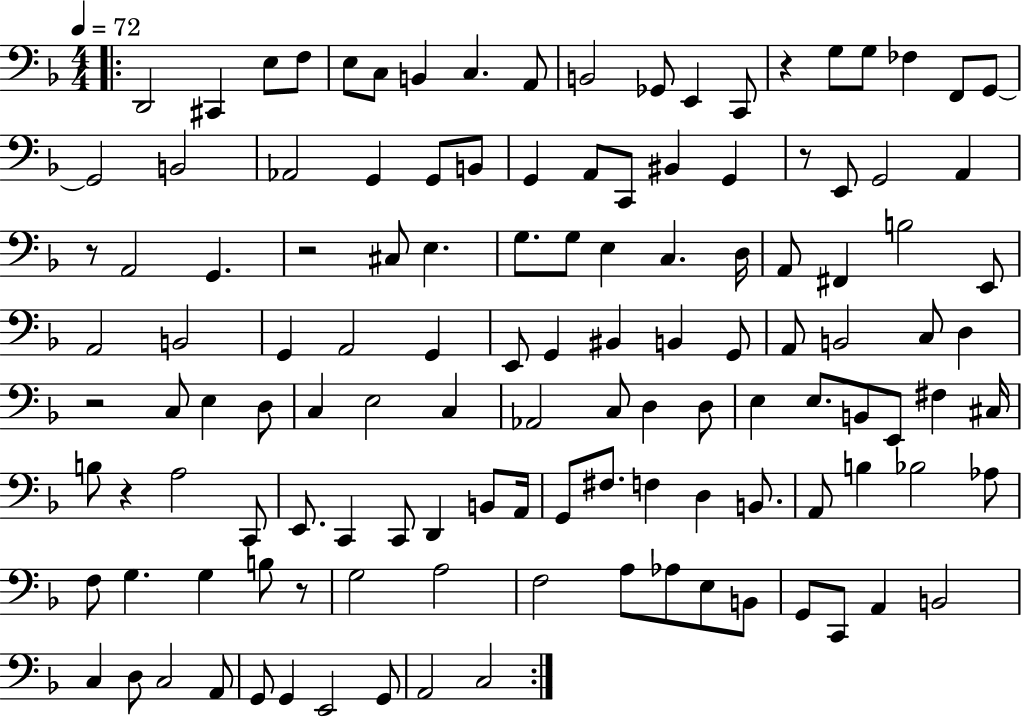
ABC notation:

X:1
T:
M:4/4
L:1/8
Q:1/4=72
K:F clef=bass
|: D,,4 ^C,,2 E, F, | E, C, =B,,2 C,3 A,, | =B,,4 _G,, E,,2 C,, | z2 G, G, _F,2 =F,, G,,- |
G,,4 =B,,4 | _A,,4 G,,2 G,, =B,, | G,,2 A,, C,, ^B,,2 G,,2 | z E,, G,,4 A,,2 |
z A,,4 G,,3 | z4 ^C, E,3 | G,3/2 G, E,2 C,3 D,/2 | A,, ^F,,2 =B,4 E,, |
A,,4 =B,,4 | G,,2 A,,4 G,,2 | E,, G,,2 ^B,,2 =B,,2 G,, | A,, =B,,4 C, D,2 |
z4 C, E,2 D, | C,2 E,4 C,2 | _A,,4 C, D,2 D, | E,2 E,3/2 =B,, E,, ^F,2 ^C,/2 |
=B, z2 A,4 C,, | E,,3/2 C,,2 C,, D,,2 =B,, A,,/2 | G,, ^F,3/2 =F,2 D,2 =B,,3/2 | A,, =B,2 _B,4 _A, |
F, G,3 G,2 =B, z | G,4 A,4 | F,4 A, _A, E, =B,, | G,, C,, A,,2 =B,,4 |
C,2 D, C,4 A,, | G,, G,,2 E,,4 G,, | A,,4 C,4 :|